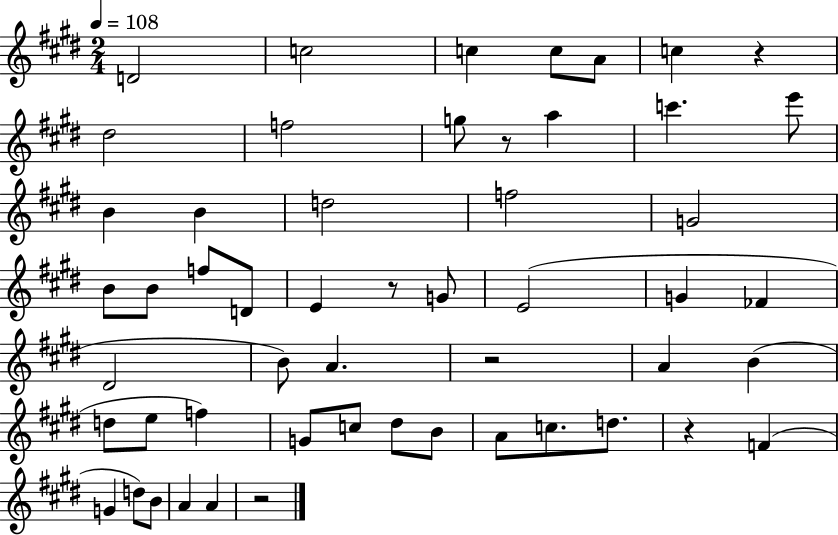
{
  \clef treble
  \numericTimeSignature
  \time 2/4
  \key e \major
  \tempo 4 = 108
  d'2 | c''2 | c''4 c''8 a'8 | c''4 r4 | \break dis''2 | f''2 | g''8 r8 a''4 | c'''4. e'''8 | \break b'4 b'4 | d''2 | f''2 | g'2 | \break b'8 b'8 f''8 d'8 | e'4 r8 g'8 | e'2( | g'4 fes'4 | \break dis'2 | b'8) a'4. | r2 | a'4 b'4( | \break d''8 e''8 f''4) | g'8 c''8 dis''8 b'8 | a'8 c''8. d''8. | r4 f'4( | \break g'4 d''8) b'8 | a'4 a'4 | r2 | \bar "|."
}